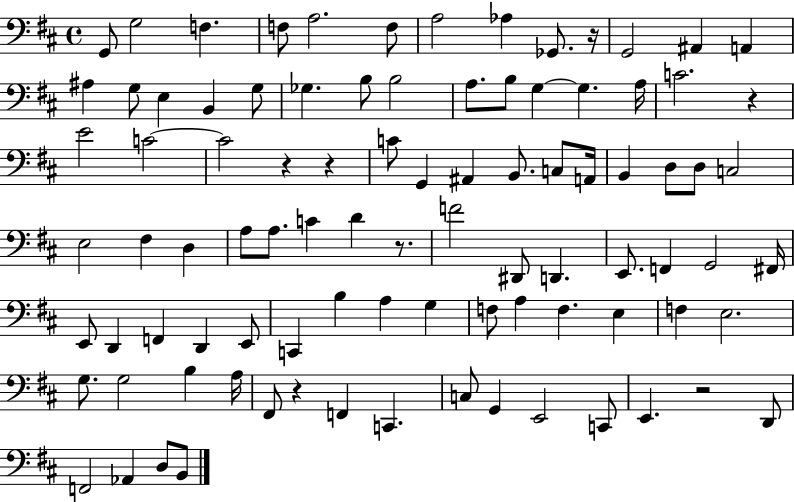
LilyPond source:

{
  \clef bass
  \time 4/4
  \defaultTimeSignature
  \key d \major
  g,8 g2 f4. | f8 a2. f8 | a2 aes4 ges,8. r16 | g,2 ais,4 a,4 | \break ais4 g8 e4 b,4 g8 | ges4. b8 b2 | a8. b8 g4~ g4. a16 | c'2. r4 | \break e'2 c'2~ | c'2 r4 r4 | c'8 g,4 ais,4 b,8. c8 a,16 | b,4 d8 d8 c2 | \break e2 fis4 d4 | a8 a8. c'4 d'4 r8. | f'2 dis,8 d,4. | e,8. f,4 g,2 fis,16 | \break e,8 d,4 f,4 d,4 e,8 | c,4 b4 a4 g4 | f8 a4 f4. e4 | f4 e2. | \break g8. g2 b4 a16 | fis,8 r4 f,4 c,4. | c8 g,4 e,2 c,8 | e,4. r2 d,8 | \break f,2 aes,4 d8 b,8 | \bar "|."
}